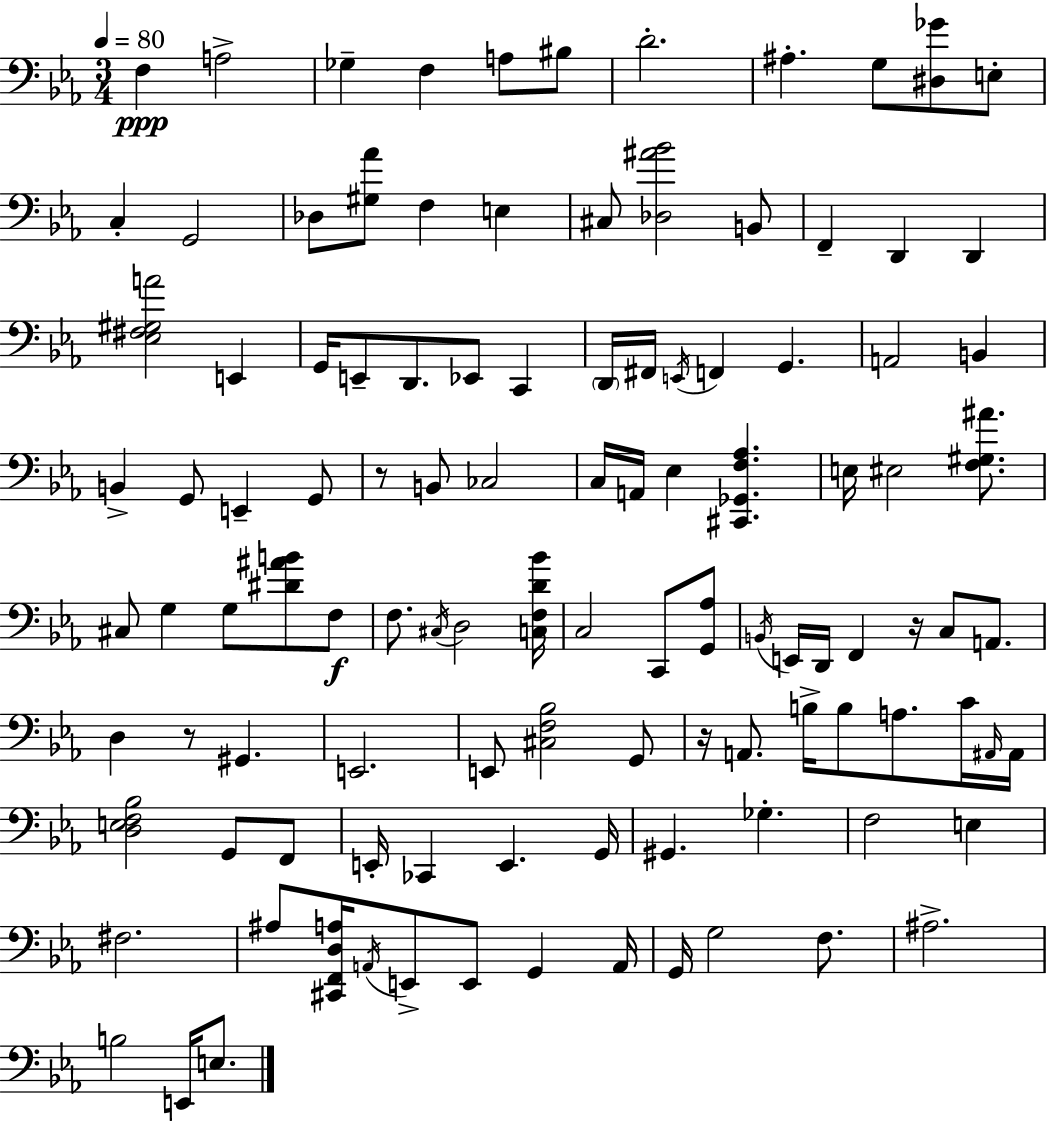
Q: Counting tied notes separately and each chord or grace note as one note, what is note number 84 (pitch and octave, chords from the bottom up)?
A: F2